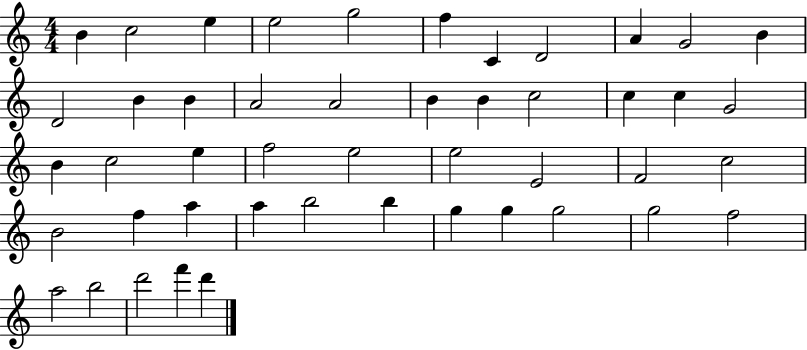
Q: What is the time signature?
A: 4/4